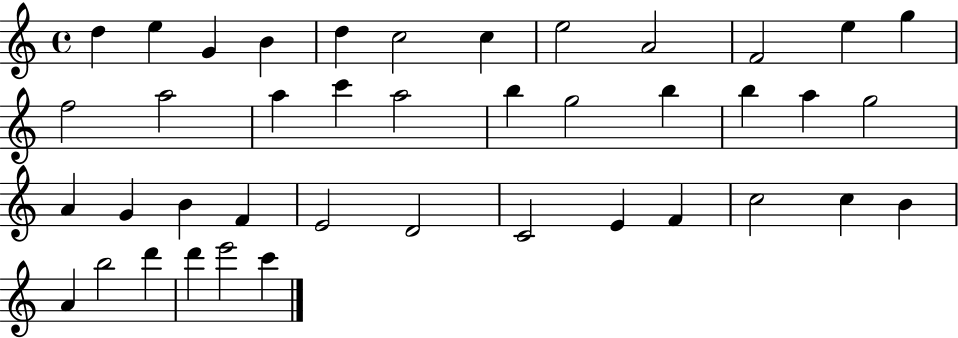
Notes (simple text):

D5/q E5/q G4/q B4/q D5/q C5/h C5/q E5/h A4/h F4/h E5/q G5/q F5/h A5/h A5/q C6/q A5/h B5/q G5/h B5/q B5/q A5/q G5/h A4/q G4/q B4/q F4/q E4/h D4/h C4/h E4/q F4/q C5/h C5/q B4/q A4/q B5/h D6/q D6/q E6/h C6/q